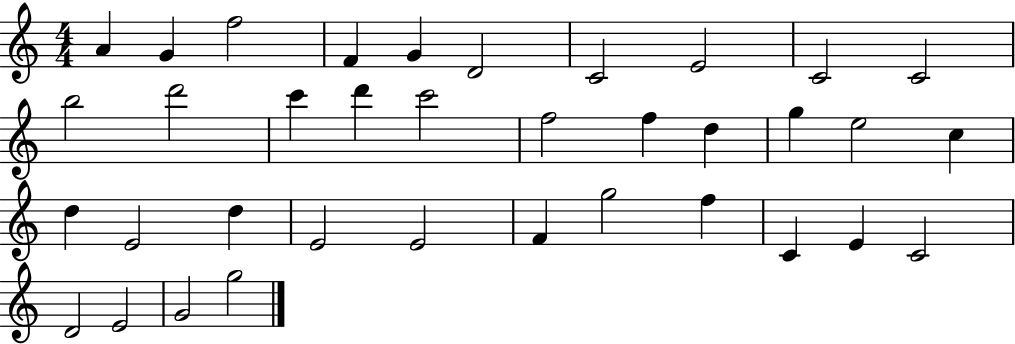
X:1
T:
M:4/4
L:1/8
K:C
A2 G2 f4 | F2 G2 D4 | C4 E4 | C4 C4 |
b4 d'4 | c'2 d'2 c'4 | f4 f2 d2 | g2 e4 c2 |
d2 E4 d2 | E4 E4 | F2 g4 f2 | C2 E2 C4 |
D4 E4 | G4 g4 |]